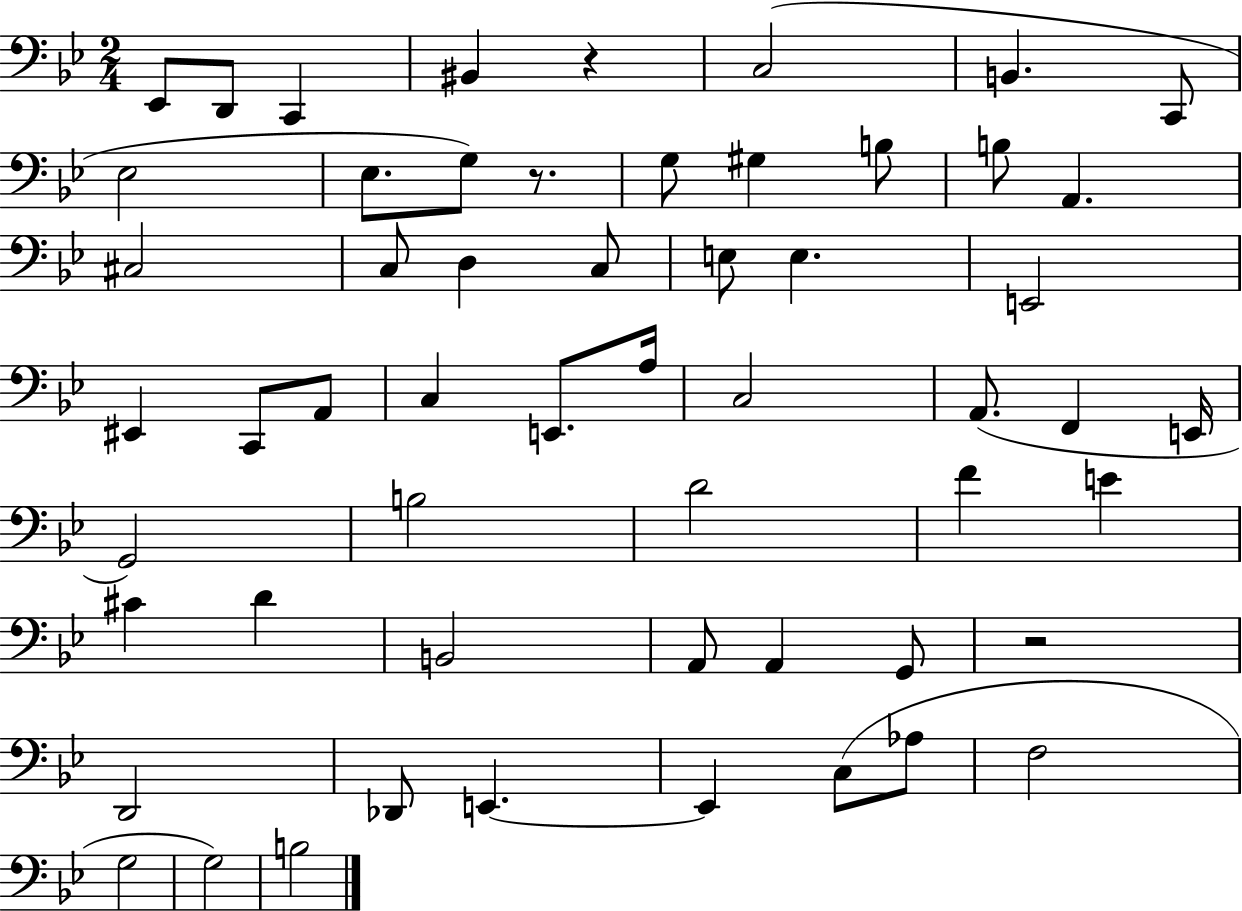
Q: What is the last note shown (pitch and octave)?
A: B3